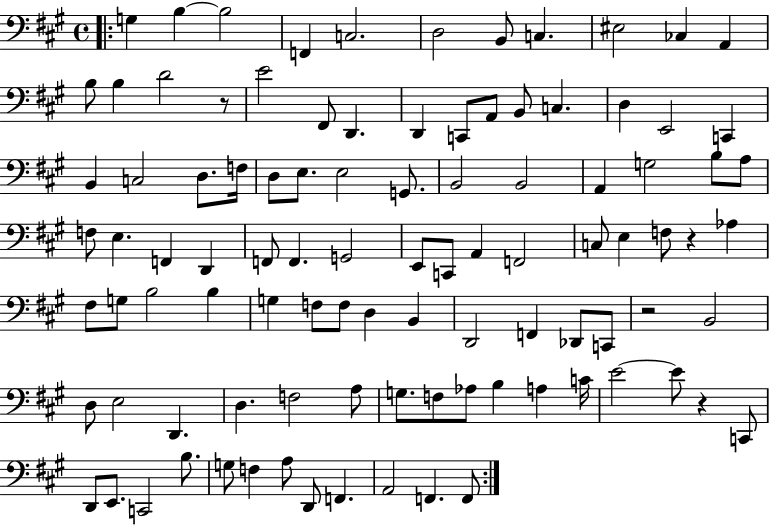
{
  \clef bass
  \time 4/4
  \defaultTimeSignature
  \key a \major
  \repeat volta 2 { \bar ".|:" g4 b4~ b2 | f,4 c2. | d2 b,8 c4. | eis2 ces4 a,4 | \break b8 b4 d'2 r8 | e'2 fis,8 d,4. | d,4 c,8 a,8 b,8 c4. | d4 e,2 c,4 | \break b,4 c2 d8. f16 | d8 e8. e2 g,8. | b,2 b,2 | a,4 g2 b8 a8 | \break f8 e4. f,4 d,4 | f,8 f,4. g,2 | e,8 c,8 a,4 f,2 | c8 e4 f8 r4 aes4 | \break fis8 g8 b2 b4 | g4 f8 f8 d4 b,4 | d,2 f,4 des,8 c,8 | r2 b,2 | \break d8 e2 d,4. | d4. f2 a8 | g8. f8 aes8 b4 a4 c'16 | e'2~ e'8 r4 c,8 | \break d,8 e,8. c,2 b8. | g8 f4 a8 d,8 f,4. | a,2 f,4. f,8 | }
}